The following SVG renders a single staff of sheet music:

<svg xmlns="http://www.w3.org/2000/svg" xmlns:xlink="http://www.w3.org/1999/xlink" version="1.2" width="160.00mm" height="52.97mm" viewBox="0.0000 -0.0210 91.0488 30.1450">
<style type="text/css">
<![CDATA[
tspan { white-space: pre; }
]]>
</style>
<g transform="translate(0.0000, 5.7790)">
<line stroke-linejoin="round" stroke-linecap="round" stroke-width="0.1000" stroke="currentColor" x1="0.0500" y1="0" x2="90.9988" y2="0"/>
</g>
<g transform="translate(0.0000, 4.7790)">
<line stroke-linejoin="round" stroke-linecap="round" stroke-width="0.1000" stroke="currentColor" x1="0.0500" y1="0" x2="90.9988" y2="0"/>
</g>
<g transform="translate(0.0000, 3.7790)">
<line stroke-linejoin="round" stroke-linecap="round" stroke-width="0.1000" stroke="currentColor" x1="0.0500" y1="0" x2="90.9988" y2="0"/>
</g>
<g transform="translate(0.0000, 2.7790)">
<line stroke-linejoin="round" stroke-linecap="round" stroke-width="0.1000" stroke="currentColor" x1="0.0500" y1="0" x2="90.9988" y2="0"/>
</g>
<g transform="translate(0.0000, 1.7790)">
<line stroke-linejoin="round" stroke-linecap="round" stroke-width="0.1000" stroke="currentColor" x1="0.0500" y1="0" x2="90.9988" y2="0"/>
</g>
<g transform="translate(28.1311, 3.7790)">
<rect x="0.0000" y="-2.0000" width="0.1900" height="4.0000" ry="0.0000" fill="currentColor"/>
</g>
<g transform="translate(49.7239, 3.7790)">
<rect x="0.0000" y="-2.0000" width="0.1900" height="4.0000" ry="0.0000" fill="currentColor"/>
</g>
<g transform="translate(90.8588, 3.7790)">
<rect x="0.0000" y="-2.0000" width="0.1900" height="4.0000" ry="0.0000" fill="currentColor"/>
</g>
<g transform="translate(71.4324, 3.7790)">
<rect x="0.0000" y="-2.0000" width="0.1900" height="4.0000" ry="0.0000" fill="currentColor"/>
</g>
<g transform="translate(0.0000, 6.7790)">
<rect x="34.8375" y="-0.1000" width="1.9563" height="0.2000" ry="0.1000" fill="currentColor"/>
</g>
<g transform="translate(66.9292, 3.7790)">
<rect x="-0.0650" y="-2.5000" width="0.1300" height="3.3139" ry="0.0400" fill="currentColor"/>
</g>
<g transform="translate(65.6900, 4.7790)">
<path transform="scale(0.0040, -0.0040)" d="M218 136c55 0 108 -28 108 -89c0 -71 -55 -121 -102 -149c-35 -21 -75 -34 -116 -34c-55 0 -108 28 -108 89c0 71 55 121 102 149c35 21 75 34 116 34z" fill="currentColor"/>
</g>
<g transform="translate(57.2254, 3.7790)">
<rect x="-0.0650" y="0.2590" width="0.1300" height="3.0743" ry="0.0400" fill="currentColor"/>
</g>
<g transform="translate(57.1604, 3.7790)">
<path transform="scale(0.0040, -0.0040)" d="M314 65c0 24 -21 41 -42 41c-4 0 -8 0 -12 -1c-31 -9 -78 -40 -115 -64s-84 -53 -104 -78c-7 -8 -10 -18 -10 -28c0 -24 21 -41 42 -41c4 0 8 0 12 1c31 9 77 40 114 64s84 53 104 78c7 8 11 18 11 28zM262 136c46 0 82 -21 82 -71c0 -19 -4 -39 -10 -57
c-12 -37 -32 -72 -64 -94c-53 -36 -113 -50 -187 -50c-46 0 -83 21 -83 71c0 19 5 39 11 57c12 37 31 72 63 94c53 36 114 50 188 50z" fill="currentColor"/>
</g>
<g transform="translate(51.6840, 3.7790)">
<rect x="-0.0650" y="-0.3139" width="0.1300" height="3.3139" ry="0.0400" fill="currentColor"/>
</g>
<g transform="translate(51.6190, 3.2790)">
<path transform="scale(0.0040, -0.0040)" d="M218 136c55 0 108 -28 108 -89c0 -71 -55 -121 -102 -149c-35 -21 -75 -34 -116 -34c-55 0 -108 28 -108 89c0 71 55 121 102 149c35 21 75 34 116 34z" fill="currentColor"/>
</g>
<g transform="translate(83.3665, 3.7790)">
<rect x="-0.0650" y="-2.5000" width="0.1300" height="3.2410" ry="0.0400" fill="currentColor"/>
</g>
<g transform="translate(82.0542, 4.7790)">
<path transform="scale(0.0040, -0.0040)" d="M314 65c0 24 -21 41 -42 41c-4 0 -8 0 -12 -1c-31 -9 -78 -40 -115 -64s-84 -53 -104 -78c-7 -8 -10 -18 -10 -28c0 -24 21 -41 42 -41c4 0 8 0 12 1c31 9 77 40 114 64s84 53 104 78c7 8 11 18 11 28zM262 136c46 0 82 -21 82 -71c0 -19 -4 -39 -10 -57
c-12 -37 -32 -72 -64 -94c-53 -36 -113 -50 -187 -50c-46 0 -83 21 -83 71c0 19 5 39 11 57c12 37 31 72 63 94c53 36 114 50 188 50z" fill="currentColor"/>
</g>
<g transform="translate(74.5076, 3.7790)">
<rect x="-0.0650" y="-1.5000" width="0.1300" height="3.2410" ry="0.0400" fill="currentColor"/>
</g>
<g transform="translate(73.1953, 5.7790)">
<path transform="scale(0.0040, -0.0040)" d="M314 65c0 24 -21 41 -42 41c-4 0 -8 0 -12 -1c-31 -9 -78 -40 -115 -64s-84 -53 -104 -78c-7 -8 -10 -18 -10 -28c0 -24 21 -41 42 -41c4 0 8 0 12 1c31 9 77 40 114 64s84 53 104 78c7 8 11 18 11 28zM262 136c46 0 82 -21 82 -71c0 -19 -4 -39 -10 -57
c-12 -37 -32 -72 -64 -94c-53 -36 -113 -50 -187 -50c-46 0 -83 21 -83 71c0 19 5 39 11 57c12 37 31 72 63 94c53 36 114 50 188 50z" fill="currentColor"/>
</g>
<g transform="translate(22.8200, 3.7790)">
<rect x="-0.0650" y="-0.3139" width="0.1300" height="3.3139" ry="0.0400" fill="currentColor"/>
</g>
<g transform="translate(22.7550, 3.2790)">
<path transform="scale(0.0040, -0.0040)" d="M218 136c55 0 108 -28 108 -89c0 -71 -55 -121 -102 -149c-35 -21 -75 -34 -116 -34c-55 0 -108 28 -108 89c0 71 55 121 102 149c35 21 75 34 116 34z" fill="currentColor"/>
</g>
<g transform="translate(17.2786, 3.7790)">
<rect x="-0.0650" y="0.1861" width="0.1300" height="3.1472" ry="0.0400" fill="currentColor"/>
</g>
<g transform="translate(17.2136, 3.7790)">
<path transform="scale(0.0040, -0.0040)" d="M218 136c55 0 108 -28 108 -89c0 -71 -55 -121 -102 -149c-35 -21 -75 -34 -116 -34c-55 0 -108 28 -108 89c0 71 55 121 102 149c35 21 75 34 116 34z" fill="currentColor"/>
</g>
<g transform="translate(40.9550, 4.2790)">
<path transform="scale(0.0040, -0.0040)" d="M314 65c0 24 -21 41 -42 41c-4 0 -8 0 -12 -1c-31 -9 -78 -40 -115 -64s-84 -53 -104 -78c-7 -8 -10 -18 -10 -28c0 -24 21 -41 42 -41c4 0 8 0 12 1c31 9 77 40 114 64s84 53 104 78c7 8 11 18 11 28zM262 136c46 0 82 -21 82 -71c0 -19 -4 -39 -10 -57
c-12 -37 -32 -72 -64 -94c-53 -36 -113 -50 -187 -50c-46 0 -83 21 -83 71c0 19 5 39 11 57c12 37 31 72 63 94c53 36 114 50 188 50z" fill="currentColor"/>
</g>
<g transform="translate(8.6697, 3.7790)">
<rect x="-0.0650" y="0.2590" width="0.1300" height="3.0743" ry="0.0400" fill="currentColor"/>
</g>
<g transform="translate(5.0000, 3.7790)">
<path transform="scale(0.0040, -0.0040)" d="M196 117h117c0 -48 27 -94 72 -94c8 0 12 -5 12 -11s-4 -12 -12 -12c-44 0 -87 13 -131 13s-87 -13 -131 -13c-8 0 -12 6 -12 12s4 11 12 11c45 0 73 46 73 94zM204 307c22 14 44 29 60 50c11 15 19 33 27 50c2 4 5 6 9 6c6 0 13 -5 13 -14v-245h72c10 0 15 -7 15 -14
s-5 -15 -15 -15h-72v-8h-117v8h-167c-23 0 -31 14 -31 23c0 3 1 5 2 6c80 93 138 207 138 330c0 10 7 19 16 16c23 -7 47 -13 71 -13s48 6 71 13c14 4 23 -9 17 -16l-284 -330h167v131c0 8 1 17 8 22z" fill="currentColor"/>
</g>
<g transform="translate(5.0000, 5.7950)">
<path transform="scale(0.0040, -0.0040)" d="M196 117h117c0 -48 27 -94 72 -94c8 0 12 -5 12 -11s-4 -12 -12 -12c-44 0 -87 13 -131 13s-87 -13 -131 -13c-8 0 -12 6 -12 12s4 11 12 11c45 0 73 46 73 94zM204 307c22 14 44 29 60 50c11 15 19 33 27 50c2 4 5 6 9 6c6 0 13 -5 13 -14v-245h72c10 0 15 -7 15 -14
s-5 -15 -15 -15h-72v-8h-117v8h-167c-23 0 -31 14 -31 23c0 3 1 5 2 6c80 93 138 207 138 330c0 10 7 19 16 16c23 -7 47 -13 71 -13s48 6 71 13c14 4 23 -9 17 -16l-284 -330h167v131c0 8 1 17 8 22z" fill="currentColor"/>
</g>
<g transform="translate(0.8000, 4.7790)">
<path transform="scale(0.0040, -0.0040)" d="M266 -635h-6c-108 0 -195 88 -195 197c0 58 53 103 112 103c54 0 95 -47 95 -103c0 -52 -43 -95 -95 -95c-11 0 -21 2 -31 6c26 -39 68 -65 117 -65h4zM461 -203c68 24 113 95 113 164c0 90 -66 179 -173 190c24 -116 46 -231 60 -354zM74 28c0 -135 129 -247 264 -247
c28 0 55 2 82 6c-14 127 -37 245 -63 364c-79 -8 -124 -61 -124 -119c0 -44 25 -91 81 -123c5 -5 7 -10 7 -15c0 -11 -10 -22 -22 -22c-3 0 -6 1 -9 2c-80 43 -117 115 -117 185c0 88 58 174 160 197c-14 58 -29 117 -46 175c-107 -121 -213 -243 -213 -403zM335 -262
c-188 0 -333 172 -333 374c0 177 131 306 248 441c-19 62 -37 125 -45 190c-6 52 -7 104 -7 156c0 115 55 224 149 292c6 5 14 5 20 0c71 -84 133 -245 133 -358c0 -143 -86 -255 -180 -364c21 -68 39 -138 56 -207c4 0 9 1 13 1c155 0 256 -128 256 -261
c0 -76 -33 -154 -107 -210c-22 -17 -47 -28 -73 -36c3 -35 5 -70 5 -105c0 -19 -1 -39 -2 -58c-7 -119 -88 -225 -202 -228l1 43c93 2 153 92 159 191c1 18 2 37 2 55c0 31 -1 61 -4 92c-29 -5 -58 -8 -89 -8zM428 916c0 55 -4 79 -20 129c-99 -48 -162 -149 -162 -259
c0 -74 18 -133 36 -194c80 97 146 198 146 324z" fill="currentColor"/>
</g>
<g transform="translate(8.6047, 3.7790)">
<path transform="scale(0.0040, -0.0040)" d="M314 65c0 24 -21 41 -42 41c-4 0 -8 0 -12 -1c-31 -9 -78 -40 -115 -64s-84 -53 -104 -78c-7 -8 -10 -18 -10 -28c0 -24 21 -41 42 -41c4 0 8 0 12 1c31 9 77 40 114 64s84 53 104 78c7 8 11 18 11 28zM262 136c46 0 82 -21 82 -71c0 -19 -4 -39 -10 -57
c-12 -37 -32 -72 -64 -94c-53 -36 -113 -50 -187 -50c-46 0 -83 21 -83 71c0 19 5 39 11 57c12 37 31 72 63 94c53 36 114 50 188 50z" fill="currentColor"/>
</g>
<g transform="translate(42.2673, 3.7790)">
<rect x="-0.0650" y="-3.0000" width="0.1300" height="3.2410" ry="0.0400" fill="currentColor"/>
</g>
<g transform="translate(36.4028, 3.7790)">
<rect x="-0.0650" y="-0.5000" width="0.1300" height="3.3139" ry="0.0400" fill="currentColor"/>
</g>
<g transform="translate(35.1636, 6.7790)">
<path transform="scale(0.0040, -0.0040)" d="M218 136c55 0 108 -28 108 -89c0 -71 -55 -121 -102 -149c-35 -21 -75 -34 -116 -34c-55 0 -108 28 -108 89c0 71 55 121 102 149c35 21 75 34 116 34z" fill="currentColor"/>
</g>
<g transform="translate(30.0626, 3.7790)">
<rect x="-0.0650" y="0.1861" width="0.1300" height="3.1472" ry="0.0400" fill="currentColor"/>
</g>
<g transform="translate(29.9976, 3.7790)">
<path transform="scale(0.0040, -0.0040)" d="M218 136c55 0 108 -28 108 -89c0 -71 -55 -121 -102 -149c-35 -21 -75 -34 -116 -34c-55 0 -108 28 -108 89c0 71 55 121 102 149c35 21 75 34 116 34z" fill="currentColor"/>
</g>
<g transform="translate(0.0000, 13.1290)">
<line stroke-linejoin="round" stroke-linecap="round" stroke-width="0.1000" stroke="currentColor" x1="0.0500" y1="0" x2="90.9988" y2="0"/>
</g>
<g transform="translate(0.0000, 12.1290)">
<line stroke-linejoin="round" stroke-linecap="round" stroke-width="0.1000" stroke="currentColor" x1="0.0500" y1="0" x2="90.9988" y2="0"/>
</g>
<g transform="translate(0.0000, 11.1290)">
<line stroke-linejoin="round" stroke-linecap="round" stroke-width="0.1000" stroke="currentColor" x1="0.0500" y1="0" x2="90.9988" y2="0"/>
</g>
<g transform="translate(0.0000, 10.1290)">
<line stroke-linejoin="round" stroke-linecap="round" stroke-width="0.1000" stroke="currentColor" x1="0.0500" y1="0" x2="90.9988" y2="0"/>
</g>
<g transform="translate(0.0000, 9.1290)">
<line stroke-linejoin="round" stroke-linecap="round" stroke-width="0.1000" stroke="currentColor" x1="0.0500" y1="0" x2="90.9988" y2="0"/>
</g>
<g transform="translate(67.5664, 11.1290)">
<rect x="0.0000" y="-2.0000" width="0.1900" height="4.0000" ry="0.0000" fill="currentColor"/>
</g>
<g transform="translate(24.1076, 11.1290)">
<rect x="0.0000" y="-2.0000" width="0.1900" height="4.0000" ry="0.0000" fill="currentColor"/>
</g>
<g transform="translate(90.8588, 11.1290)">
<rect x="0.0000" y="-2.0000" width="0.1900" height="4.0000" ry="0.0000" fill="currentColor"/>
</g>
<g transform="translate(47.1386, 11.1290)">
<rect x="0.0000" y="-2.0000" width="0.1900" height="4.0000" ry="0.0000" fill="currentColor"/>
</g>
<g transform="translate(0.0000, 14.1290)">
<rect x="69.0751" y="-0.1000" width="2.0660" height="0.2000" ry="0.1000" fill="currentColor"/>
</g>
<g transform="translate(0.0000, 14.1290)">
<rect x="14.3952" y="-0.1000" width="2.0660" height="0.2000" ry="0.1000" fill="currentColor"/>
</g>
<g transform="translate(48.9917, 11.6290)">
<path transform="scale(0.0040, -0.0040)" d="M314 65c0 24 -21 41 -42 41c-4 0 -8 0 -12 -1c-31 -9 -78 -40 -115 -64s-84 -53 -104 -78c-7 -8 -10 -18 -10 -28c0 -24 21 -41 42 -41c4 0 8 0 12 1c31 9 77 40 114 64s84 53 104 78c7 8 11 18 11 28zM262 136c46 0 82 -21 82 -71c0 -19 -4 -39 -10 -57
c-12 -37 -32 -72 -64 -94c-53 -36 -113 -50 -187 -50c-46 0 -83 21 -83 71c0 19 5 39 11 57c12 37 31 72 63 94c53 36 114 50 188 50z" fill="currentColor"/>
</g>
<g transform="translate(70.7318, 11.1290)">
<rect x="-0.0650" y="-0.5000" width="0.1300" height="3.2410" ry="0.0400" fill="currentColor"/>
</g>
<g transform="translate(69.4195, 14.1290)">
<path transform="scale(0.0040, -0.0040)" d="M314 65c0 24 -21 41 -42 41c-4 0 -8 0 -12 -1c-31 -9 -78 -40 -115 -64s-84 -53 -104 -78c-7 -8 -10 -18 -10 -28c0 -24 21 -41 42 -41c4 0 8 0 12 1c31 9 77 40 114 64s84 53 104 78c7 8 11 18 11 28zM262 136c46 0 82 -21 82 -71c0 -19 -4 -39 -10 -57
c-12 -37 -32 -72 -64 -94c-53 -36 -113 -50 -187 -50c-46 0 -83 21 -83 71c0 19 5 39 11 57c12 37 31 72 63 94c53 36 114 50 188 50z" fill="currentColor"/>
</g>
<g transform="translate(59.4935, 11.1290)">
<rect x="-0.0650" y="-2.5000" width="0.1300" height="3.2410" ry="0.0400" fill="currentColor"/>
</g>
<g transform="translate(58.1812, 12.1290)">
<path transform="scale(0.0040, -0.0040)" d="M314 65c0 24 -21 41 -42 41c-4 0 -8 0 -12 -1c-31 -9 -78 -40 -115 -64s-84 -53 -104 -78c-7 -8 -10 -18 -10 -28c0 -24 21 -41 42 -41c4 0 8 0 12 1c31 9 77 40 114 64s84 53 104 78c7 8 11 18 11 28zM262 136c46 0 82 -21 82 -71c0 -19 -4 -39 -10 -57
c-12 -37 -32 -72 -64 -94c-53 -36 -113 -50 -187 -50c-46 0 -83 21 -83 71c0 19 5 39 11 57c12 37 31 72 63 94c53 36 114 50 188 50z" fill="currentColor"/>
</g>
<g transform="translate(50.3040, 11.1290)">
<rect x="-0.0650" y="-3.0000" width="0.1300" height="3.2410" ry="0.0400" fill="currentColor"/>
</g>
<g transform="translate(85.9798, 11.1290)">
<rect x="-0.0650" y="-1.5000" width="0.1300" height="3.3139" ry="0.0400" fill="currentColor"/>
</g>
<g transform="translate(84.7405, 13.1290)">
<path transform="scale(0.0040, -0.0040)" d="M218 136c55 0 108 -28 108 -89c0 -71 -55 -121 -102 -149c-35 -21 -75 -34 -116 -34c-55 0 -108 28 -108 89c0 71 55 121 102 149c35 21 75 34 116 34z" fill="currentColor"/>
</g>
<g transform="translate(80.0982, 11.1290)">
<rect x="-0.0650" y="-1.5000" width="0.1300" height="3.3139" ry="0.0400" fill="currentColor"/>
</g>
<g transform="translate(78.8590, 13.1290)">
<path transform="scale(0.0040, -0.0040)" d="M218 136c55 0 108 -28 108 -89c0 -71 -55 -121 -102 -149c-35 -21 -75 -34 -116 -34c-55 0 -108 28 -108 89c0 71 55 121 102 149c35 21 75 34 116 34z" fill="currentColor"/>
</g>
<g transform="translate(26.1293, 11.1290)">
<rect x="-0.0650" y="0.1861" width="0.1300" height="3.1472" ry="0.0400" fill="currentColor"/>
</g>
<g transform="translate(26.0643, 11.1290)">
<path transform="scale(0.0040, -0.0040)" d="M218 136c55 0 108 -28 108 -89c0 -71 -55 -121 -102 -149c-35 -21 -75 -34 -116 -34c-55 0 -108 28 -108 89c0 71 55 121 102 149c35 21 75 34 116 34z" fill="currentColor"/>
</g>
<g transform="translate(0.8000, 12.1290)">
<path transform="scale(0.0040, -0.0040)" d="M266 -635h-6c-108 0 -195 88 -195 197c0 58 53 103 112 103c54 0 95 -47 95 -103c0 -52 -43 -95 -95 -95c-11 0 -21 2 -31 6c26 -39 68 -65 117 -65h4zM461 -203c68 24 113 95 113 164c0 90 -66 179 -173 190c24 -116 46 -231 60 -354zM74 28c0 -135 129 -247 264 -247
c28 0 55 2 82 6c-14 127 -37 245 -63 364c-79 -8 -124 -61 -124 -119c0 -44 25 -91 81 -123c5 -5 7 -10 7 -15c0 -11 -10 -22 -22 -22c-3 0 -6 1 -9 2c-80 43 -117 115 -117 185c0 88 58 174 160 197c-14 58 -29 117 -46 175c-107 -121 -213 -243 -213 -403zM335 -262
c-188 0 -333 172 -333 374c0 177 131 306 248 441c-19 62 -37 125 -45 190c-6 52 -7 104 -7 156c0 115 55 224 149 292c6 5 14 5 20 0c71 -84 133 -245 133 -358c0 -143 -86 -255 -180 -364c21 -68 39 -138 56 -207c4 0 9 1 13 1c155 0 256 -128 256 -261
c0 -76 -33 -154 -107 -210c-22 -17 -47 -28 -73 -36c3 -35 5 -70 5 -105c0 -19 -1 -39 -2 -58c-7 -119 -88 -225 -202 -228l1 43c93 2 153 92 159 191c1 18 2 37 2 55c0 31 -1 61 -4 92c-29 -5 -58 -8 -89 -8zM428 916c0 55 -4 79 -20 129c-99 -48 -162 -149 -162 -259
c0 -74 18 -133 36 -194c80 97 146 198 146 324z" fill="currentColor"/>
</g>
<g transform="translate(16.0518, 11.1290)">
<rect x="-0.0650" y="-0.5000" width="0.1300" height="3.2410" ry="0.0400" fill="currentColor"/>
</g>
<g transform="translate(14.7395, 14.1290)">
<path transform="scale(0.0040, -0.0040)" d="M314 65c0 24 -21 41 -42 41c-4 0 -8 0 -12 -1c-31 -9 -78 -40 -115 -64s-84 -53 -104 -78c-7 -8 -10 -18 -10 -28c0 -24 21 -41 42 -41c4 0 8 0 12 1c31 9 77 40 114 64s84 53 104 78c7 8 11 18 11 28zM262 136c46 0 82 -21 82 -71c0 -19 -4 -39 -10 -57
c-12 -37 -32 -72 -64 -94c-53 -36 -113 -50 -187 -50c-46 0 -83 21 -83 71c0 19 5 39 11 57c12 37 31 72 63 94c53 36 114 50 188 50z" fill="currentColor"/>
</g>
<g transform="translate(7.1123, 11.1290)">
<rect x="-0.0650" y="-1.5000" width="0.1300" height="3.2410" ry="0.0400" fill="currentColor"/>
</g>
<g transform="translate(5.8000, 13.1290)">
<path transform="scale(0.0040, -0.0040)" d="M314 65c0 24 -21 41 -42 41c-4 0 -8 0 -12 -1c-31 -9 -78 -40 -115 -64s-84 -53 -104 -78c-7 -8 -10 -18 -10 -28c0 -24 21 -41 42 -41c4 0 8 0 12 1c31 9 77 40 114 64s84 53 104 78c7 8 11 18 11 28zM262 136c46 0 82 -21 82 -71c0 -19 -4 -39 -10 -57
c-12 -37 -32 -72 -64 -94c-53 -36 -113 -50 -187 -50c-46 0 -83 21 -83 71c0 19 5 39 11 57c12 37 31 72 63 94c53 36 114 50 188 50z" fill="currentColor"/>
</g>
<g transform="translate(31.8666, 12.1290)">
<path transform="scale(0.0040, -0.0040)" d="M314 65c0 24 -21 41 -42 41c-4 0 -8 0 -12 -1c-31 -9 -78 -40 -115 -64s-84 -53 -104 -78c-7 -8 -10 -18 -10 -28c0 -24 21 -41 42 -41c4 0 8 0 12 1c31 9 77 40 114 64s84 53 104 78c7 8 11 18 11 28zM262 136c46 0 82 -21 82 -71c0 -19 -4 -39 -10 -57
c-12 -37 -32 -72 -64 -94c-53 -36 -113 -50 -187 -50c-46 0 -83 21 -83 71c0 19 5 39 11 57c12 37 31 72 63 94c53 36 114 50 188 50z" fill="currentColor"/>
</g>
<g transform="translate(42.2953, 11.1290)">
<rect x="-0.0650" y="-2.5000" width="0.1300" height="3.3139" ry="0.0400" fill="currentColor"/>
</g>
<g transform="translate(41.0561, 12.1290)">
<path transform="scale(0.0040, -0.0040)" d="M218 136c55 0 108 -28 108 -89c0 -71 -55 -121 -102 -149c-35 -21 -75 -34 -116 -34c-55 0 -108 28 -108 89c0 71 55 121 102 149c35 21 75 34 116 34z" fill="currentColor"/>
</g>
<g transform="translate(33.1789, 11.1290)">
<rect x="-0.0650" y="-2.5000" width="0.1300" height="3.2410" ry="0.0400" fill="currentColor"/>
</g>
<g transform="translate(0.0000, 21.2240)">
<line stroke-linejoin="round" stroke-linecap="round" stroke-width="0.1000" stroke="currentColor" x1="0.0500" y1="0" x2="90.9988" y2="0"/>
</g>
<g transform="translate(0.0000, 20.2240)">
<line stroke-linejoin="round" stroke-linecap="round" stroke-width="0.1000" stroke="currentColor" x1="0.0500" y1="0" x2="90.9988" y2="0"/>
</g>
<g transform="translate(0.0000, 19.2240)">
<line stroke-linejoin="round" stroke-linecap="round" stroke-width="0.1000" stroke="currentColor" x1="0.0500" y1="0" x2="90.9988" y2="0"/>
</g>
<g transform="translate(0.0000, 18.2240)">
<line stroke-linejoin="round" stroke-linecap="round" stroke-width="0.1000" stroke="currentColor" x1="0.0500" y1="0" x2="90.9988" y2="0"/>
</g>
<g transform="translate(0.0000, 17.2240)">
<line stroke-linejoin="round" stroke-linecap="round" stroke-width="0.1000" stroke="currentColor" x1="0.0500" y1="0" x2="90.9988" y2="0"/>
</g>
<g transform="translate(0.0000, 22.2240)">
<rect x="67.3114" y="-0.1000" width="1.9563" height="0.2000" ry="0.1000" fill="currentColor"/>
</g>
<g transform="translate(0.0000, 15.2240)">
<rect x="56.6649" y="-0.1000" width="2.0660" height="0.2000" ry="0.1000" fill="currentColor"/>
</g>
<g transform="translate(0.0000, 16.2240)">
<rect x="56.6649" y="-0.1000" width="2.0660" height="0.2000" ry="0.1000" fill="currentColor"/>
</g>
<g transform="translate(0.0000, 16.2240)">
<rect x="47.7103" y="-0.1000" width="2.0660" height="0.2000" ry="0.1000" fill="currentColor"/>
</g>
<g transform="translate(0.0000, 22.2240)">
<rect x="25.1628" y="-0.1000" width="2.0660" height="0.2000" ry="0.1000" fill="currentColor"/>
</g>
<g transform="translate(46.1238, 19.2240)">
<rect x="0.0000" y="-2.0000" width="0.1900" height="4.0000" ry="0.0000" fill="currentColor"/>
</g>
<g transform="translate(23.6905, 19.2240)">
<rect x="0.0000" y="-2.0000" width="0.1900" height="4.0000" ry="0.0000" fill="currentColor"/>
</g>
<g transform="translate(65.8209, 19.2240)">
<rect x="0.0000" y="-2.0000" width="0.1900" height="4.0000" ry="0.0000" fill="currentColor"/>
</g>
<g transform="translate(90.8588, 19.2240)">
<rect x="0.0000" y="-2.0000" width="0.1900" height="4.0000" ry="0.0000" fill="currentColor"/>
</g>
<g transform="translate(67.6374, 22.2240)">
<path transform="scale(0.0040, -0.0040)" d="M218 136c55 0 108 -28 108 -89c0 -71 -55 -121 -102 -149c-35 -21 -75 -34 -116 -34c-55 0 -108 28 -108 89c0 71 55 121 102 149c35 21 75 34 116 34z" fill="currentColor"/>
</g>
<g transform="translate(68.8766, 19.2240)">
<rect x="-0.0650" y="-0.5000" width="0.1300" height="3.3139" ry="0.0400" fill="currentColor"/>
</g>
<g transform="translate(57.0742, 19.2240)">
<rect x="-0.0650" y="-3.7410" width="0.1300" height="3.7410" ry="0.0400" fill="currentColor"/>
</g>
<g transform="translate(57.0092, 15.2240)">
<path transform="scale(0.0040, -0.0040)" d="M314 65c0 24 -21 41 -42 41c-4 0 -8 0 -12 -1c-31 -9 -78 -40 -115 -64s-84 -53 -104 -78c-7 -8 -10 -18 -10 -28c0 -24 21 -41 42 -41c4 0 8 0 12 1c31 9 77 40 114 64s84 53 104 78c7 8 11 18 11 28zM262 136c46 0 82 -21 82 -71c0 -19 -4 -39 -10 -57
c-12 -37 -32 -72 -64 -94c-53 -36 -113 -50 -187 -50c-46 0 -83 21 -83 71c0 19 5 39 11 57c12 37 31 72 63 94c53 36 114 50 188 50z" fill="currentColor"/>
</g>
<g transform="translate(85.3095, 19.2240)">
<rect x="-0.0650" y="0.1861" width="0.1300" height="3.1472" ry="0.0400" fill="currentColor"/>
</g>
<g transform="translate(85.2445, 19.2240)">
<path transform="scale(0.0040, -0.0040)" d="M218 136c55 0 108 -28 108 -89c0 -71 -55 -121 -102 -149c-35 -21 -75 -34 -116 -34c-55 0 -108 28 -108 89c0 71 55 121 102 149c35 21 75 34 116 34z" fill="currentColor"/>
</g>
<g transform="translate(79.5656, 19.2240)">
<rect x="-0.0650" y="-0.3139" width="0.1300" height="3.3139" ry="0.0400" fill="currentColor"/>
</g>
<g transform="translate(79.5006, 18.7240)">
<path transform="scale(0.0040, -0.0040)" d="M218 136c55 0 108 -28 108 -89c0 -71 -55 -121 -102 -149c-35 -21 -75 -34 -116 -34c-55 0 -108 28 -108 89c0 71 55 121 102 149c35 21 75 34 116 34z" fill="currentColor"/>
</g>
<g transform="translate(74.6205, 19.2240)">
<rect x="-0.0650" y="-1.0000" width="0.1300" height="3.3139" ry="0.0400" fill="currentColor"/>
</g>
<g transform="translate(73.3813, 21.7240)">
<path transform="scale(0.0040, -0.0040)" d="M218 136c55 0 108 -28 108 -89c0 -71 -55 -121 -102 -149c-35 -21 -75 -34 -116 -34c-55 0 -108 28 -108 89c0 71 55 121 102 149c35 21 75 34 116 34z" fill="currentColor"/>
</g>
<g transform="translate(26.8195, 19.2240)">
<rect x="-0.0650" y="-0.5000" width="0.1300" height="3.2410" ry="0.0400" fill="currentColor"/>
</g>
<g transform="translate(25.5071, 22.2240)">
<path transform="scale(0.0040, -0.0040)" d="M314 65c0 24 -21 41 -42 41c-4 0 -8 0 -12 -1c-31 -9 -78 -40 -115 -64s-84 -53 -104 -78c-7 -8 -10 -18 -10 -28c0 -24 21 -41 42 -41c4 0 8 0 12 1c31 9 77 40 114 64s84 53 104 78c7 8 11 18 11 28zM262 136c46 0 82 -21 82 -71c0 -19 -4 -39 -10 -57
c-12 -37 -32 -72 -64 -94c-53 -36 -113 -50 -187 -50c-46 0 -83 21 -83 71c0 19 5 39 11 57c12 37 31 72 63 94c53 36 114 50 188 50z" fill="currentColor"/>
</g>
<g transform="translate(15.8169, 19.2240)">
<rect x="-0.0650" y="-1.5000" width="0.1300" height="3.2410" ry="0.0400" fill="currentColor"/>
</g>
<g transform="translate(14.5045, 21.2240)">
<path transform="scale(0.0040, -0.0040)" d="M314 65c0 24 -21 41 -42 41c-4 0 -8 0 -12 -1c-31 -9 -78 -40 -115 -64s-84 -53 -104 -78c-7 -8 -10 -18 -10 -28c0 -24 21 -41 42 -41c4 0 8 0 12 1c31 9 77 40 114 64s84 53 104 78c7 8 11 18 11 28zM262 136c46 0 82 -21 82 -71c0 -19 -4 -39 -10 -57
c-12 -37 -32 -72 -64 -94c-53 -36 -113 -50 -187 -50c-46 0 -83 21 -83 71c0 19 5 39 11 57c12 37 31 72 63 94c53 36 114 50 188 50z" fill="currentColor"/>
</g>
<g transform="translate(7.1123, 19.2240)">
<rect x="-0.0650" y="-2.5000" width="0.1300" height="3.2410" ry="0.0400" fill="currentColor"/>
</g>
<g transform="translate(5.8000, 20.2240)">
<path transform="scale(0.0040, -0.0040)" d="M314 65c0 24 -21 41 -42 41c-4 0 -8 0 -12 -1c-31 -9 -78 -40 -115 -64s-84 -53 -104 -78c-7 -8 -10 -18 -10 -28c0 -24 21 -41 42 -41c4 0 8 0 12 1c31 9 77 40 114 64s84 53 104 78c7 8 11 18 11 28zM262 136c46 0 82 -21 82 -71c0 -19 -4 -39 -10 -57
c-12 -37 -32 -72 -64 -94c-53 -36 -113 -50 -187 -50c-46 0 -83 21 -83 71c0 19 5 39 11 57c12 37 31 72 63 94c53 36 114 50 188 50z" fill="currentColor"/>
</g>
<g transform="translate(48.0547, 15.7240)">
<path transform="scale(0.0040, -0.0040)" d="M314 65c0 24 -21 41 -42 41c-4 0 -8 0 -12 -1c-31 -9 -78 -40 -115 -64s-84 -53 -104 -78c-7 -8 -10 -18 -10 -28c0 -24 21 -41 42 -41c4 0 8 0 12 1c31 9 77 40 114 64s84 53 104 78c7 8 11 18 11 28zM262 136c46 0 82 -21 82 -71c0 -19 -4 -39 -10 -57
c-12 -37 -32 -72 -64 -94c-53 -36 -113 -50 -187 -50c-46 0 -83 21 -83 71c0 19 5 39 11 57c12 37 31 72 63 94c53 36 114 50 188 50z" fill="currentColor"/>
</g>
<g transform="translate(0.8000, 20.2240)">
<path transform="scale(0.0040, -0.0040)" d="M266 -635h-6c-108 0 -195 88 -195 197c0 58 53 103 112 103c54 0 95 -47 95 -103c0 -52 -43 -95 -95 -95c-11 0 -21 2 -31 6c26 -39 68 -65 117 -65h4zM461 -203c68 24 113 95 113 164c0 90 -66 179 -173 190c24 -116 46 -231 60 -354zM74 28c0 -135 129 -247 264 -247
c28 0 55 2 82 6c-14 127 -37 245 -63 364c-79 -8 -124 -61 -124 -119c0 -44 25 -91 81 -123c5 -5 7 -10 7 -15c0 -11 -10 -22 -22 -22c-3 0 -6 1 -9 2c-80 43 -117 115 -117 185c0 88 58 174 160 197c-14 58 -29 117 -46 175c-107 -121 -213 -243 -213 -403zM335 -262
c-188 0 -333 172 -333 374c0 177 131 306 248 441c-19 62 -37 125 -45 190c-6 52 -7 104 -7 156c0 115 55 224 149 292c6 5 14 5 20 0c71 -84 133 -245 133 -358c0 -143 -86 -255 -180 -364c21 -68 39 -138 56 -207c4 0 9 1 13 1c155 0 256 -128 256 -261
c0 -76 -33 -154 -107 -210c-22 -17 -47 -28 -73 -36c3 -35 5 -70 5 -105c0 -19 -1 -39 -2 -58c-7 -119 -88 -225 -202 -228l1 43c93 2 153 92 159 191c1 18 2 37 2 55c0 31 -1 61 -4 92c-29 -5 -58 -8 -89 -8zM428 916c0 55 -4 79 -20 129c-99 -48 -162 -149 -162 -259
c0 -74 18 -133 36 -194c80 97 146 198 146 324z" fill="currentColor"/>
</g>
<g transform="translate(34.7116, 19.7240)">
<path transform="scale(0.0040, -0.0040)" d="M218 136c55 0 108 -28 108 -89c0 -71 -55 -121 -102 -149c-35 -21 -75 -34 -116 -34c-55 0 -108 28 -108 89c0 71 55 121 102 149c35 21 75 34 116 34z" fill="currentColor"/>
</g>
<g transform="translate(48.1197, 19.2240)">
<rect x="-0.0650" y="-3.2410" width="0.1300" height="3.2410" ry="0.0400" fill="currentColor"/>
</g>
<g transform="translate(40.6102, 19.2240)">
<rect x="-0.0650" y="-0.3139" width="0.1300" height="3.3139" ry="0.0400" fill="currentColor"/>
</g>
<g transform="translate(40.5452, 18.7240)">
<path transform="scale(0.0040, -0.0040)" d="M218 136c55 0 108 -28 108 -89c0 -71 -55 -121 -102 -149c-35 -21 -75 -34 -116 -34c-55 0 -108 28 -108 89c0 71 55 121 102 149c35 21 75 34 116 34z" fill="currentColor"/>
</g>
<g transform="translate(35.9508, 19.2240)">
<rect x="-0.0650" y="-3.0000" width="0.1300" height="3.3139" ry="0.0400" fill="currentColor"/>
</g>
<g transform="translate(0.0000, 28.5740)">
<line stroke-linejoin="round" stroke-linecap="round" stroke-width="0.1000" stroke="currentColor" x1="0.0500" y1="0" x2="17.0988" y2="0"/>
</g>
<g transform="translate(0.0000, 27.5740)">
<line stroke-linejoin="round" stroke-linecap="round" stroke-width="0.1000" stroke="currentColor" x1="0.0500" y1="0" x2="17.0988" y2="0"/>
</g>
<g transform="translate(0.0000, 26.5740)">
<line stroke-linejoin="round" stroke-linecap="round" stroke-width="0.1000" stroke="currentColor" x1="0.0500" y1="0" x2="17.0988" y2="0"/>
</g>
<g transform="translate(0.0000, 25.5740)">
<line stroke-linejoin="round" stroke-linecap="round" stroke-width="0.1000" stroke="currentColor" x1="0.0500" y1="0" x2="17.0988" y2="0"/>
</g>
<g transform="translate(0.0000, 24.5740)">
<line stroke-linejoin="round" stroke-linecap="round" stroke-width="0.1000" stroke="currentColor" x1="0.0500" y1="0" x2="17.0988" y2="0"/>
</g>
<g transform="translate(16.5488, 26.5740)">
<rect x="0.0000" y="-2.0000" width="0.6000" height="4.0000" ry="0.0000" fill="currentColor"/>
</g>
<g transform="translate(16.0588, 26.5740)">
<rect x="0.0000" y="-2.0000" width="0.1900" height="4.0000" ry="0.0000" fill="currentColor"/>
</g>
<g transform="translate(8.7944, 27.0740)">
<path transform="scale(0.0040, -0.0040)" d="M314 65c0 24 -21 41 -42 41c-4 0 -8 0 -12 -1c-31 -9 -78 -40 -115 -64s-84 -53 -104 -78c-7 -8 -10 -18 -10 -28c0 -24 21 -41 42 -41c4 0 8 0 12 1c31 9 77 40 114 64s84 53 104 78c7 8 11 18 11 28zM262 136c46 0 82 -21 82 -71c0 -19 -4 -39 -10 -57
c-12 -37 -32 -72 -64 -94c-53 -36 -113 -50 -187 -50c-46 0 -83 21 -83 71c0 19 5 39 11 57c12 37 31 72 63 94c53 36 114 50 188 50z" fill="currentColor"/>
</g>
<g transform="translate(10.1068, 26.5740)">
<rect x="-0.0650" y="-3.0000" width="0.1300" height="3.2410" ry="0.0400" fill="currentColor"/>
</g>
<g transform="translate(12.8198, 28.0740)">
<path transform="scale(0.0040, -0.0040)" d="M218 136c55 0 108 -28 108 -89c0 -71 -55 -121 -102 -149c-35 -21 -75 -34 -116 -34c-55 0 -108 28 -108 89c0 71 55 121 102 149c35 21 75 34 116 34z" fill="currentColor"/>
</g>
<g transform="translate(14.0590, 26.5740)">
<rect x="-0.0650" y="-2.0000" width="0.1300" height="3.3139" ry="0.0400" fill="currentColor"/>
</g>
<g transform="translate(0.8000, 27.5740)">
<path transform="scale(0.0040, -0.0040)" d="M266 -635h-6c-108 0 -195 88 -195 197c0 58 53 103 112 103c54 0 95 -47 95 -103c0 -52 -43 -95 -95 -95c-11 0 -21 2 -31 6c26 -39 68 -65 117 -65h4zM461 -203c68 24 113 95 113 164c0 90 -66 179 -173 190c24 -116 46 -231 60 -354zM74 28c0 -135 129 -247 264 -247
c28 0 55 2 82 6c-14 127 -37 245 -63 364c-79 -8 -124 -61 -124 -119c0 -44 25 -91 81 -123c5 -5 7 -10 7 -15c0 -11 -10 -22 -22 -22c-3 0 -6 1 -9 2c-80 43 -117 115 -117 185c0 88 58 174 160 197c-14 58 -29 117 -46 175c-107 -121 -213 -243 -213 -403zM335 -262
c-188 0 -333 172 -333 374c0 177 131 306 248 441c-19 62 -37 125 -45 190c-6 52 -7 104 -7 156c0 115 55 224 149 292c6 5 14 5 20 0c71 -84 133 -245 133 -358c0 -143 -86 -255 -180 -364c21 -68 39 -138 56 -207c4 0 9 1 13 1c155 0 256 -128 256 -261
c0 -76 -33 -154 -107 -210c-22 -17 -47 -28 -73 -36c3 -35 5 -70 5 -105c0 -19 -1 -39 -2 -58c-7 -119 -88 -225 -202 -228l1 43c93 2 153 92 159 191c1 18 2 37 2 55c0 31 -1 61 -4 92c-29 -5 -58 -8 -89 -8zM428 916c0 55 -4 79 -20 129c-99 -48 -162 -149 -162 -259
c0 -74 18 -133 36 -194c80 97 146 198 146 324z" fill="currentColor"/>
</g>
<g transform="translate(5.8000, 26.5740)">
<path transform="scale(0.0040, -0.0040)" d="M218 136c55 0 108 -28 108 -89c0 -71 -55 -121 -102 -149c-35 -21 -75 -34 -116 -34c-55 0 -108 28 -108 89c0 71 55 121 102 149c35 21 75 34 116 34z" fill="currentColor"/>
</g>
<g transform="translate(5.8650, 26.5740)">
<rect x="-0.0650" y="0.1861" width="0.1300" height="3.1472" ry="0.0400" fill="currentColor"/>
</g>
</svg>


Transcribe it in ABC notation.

X:1
T:
M:4/4
L:1/8
K:C
B4 B2 c2 | B2 C2 A4 | c2 B4 G2 | E4 G4 |
E4 C4 | B2 G4 G2 | A4 G4 | C4 E2 E2 |
G4 E4 | C4 A2 c2 | b4 c'4 | C2 D2 c2 B2 |
B2 A4 F2 |]